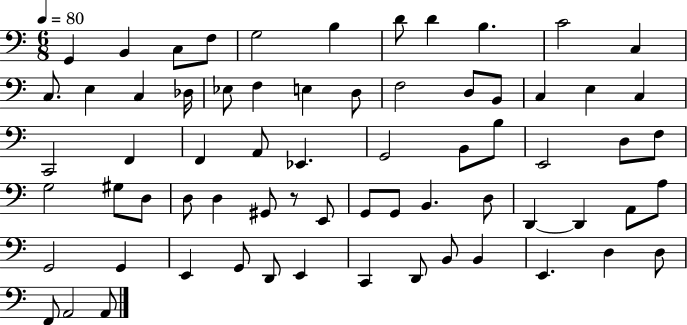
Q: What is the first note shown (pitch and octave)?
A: G2